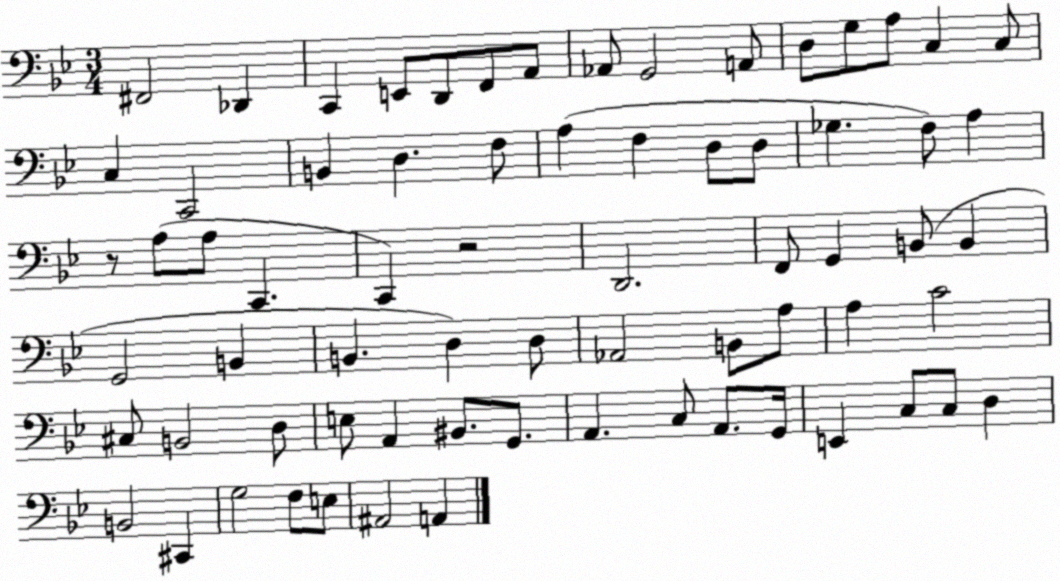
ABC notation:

X:1
T:
M:3/4
L:1/8
K:Bb clef=bass
^F,,4 _D,,2 | C,,2 =E,, D,, F,, A,, | _A,, G,,4 =A,, | D, G, A, C,2 C, |
C,2 C,,4 | =B,,2 D,3 F, | (A,2 F,2 D, D, | _G,3 F,) A,2 |
z (A, A, C,,3 | C,,2) z4 | D,,6 | F,, G,,2 (=B,, =B,,2 |
G,,4 =B,,2 | =B,,3 D,2) D, | _A,,4 =B,, =A, | A,2 C4 |
^C, =B,,4 D, | =E, A,,2 ^B,,3/2 G,,3/2 | A,,3 C, A,,3/2 G,,/2 | =E,,2 C, C, D,2 |
=B,,4 ^C,,2 | G,4 F, =E, | ^A,,4 =A,,2 |]